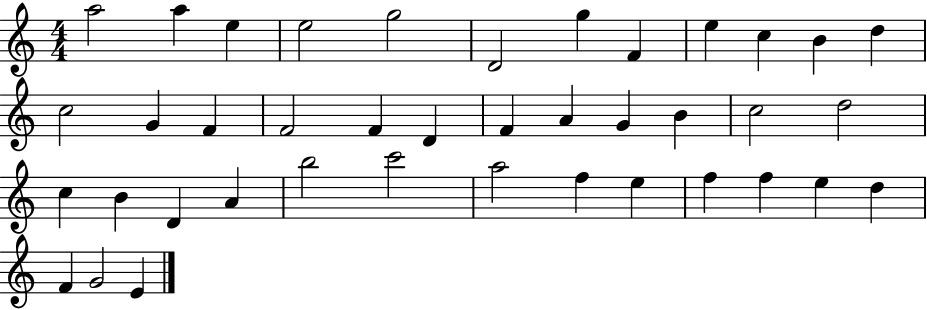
A5/h A5/q E5/q E5/h G5/h D4/h G5/q F4/q E5/q C5/q B4/q D5/q C5/h G4/q F4/q F4/h F4/q D4/q F4/q A4/q G4/q B4/q C5/h D5/h C5/q B4/q D4/q A4/q B5/h C6/h A5/h F5/q E5/q F5/q F5/q E5/q D5/q F4/q G4/h E4/q